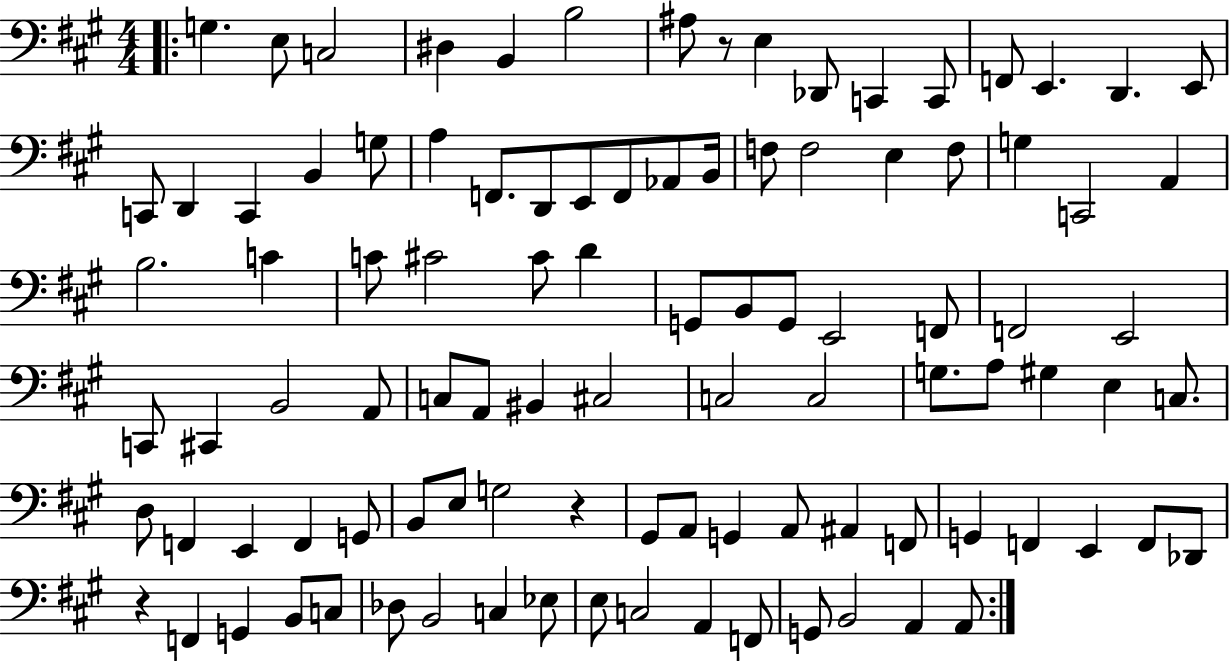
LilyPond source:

{
  \clef bass
  \numericTimeSignature
  \time 4/4
  \key a \major
  \repeat volta 2 { \bar ".|:" g4. e8 c2 | dis4 b,4 b2 | ais8 r8 e4 des,8 c,4 c,8 | f,8 e,4. d,4. e,8 | \break c,8 d,4 c,4 b,4 g8 | a4 f,8. d,8 e,8 f,8 aes,8 b,16 | f8 f2 e4 f8 | g4 c,2 a,4 | \break b2. c'4 | c'8 cis'2 cis'8 d'4 | g,8 b,8 g,8 e,2 f,8 | f,2 e,2 | \break c,8 cis,4 b,2 a,8 | c8 a,8 bis,4 cis2 | c2 c2 | g8. a8 gis4 e4 c8. | \break d8 f,4 e,4 f,4 g,8 | b,8 e8 g2 r4 | gis,8 a,8 g,4 a,8 ais,4 f,8 | g,4 f,4 e,4 f,8 des,8 | \break r4 f,4 g,4 b,8 c8 | des8 b,2 c4 ees8 | e8 c2 a,4 f,8 | g,8 b,2 a,4 a,8 | \break }
}